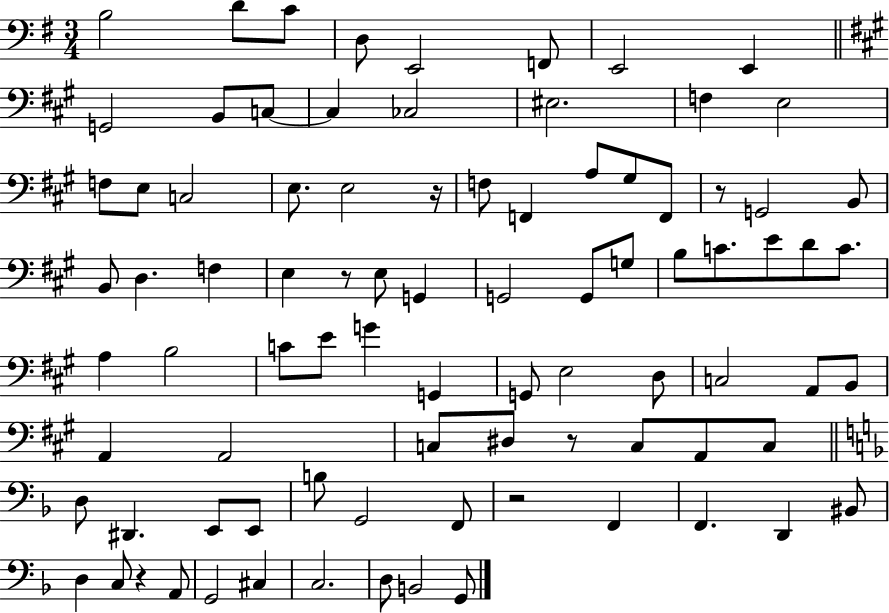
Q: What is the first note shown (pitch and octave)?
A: B3